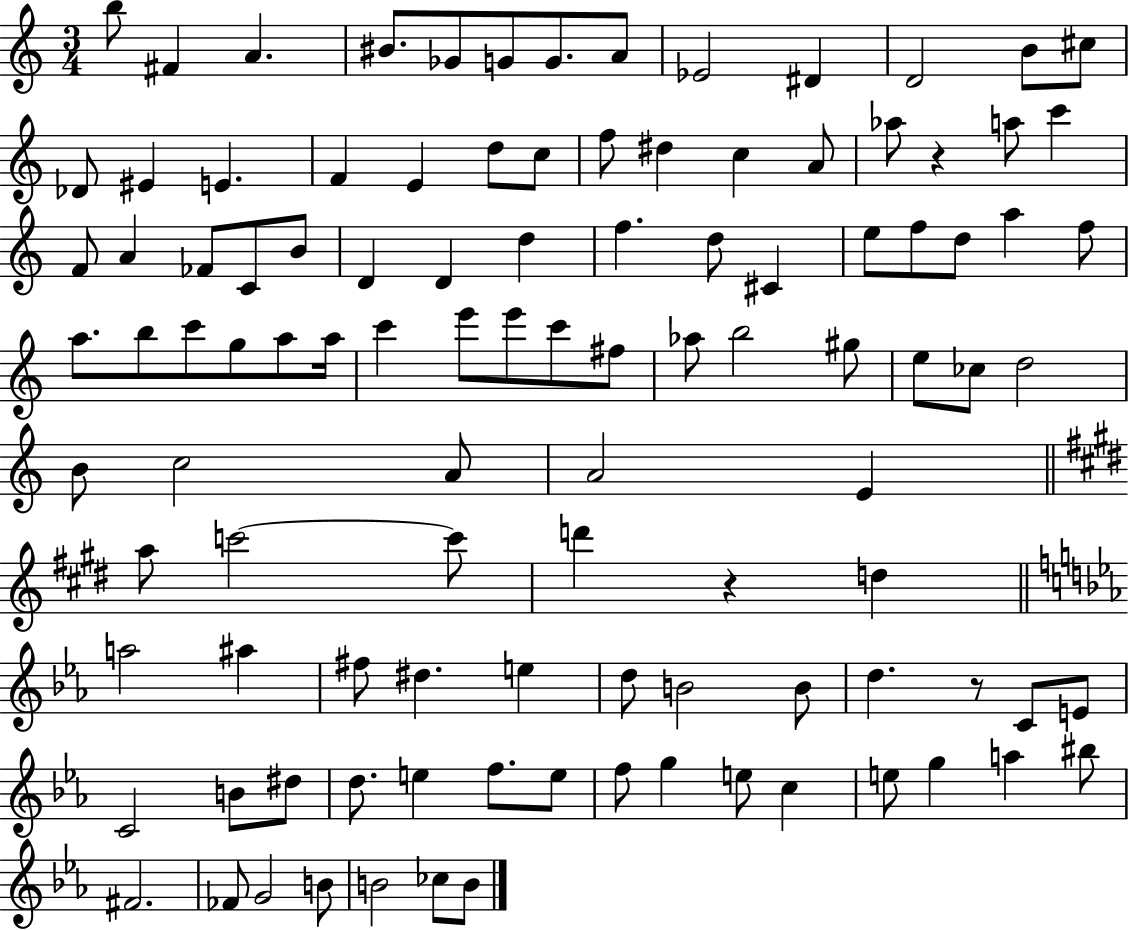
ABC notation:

X:1
T:
M:3/4
L:1/8
K:C
b ^F2 A3 | ^B3/2 _G =G =G3/2 A | _E4 ^D2 | D4 B ^c |
_D ^E2 =E3 | F2 E2 d c | f ^d2 c2 A | _a z2 =a c'2 |
F A2 _F C B | D2 D2 d2 | f3 d ^C2 | e f d a2 f |
a3/2 b c' g a a/2 | c'2 e' e' c' ^f | _a b4 ^g | e _c d4 |
B c4 A | A4 E2 ||
K:E
a =c'4- =c' | =d'2 z2 =d2 ||
K:Eb
=a4 ^a2 | ^f ^d3 =e2 | d =B4 =B | d3 z C =E |
C4 =B ^d | d3/2 =e2 f3/2 =e | f g2 =e c2 | =e g2 =a2 ^b |
^F6 | _F G4 =B | =B4 _c =B |]